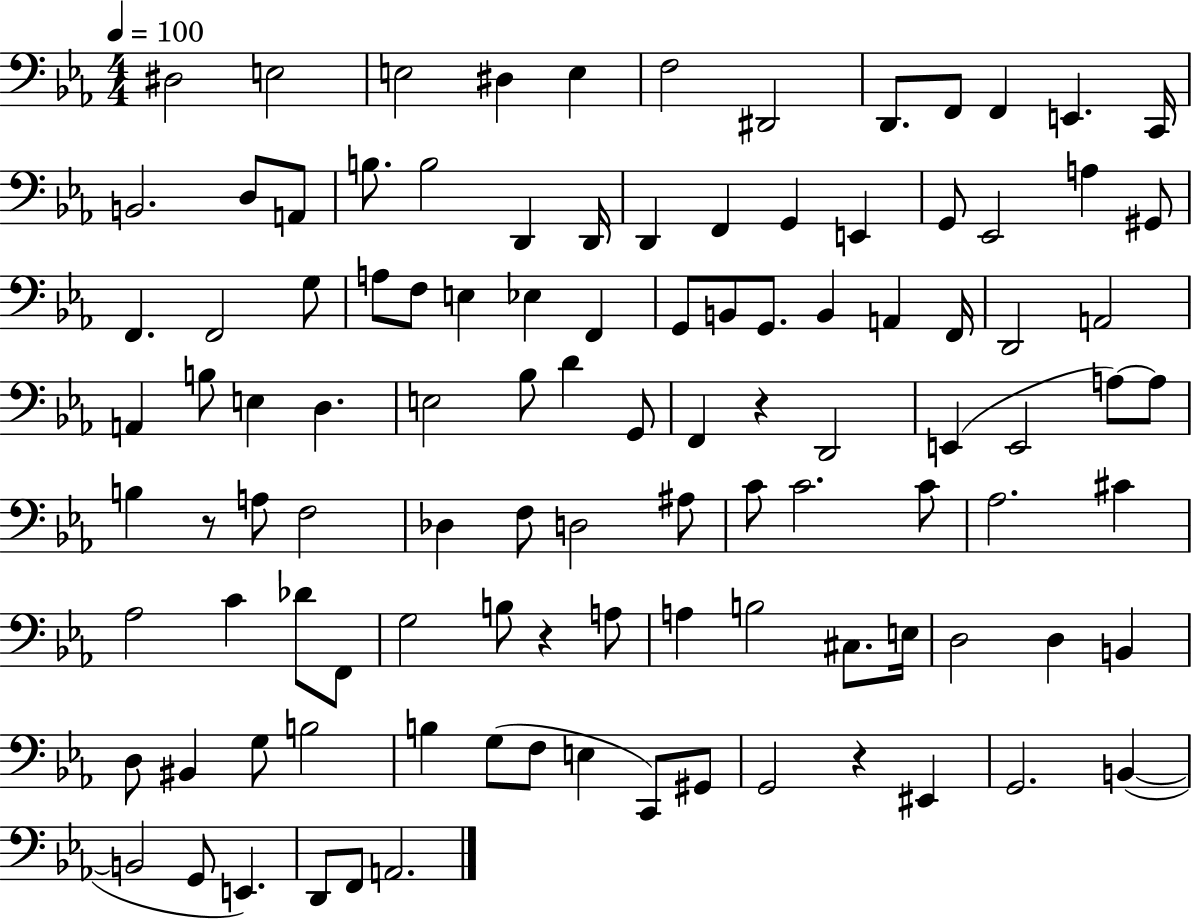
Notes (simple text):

D#3/h E3/h E3/h D#3/q E3/q F3/h D#2/h D2/e. F2/e F2/q E2/q. C2/s B2/h. D3/e A2/e B3/e. B3/h D2/q D2/s D2/q F2/q G2/q E2/q G2/e Eb2/h A3/q G#2/e F2/q. F2/h G3/e A3/e F3/e E3/q Eb3/q F2/q G2/e B2/e G2/e. B2/q A2/q F2/s D2/h A2/h A2/q B3/e E3/q D3/q. E3/h Bb3/e D4/q G2/e F2/q R/q D2/h E2/q E2/h A3/e A3/e B3/q R/e A3/e F3/h Db3/q F3/e D3/h A#3/e C4/e C4/h. C4/e Ab3/h. C#4/q Ab3/h C4/q Db4/e F2/e G3/h B3/e R/q A3/e A3/q B3/h C#3/e. E3/s D3/h D3/q B2/q D3/e B#2/q G3/e B3/h B3/q G3/e F3/e E3/q C2/e G#2/e G2/h R/q E#2/q G2/h. B2/q B2/h G2/e E2/q. D2/e F2/e A2/h.